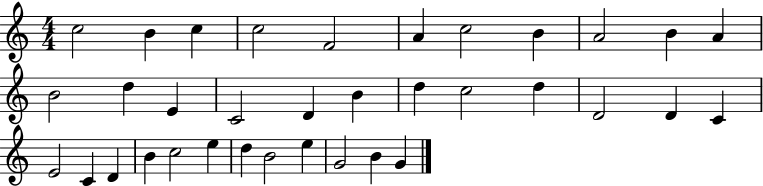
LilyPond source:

{
  \clef treble
  \numericTimeSignature
  \time 4/4
  \key c \major
  c''2 b'4 c''4 | c''2 f'2 | a'4 c''2 b'4 | a'2 b'4 a'4 | \break b'2 d''4 e'4 | c'2 d'4 b'4 | d''4 c''2 d''4 | d'2 d'4 c'4 | \break e'2 c'4 d'4 | b'4 c''2 e''4 | d''4 b'2 e''4 | g'2 b'4 g'4 | \break \bar "|."
}